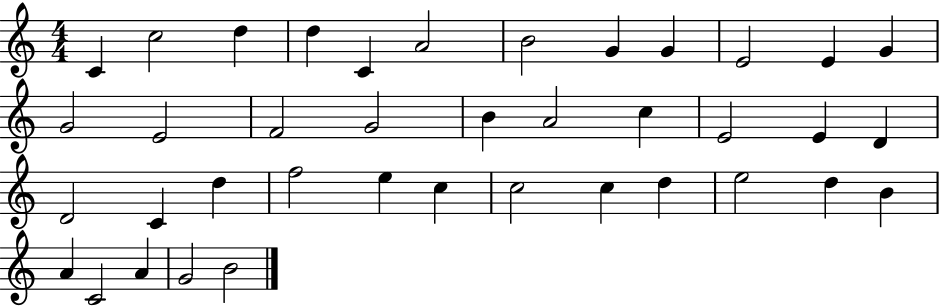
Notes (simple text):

C4/q C5/h D5/q D5/q C4/q A4/h B4/h G4/q G4/q E4/h E4/q G4/q G4/h E4/h F4/h G4/h B4/q A4/h C5/q E4/h E4/q D4/q D4/h C4/q D5/q F5/h E5/q C5/q C5/h C5/q D5/q E5/h D5/q B4/q A4/q C4/h A4/q G4/h B4/h